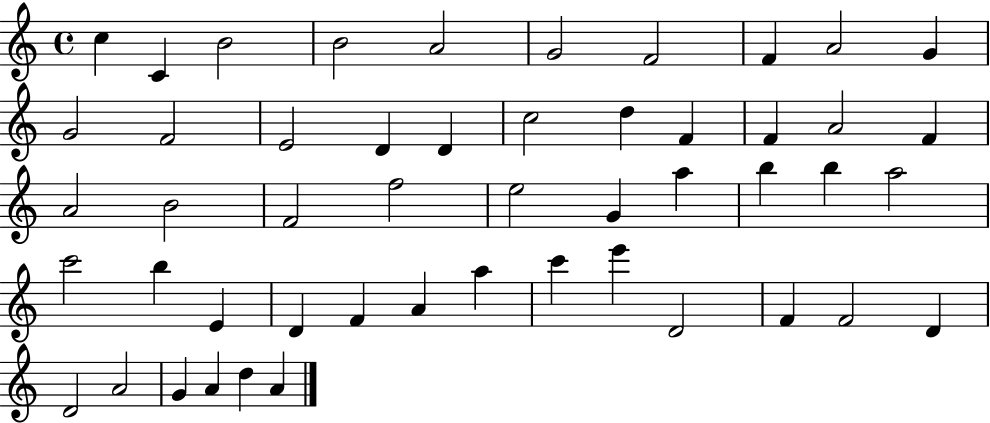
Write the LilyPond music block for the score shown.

{
  \clef treble
  \time 4/4
  \defaultTimeSignature
  \key c \major
  c''4 c'4 b'2 | b'2 a'2 | g'2 f'2 | f'4 a'2 g'4 | \break g'2 f'2 | e'2 d'4 d'4 | c''2 d''4 f'4 | f'4 a'2 f'4 | \break a'2 b'2 | f'2 f''2 | e''2 g'4 a''4 | b''4 b''4 a''2 | \break c'''2 b''4 e'4 | d'4 f'4 a'4 a''4 | c'''4 e'''4 d'2 | f'4 f'2 d'4 | \break d'2 a'2 | g'4 a'4 d''4 a'4 | \bar "|."
}